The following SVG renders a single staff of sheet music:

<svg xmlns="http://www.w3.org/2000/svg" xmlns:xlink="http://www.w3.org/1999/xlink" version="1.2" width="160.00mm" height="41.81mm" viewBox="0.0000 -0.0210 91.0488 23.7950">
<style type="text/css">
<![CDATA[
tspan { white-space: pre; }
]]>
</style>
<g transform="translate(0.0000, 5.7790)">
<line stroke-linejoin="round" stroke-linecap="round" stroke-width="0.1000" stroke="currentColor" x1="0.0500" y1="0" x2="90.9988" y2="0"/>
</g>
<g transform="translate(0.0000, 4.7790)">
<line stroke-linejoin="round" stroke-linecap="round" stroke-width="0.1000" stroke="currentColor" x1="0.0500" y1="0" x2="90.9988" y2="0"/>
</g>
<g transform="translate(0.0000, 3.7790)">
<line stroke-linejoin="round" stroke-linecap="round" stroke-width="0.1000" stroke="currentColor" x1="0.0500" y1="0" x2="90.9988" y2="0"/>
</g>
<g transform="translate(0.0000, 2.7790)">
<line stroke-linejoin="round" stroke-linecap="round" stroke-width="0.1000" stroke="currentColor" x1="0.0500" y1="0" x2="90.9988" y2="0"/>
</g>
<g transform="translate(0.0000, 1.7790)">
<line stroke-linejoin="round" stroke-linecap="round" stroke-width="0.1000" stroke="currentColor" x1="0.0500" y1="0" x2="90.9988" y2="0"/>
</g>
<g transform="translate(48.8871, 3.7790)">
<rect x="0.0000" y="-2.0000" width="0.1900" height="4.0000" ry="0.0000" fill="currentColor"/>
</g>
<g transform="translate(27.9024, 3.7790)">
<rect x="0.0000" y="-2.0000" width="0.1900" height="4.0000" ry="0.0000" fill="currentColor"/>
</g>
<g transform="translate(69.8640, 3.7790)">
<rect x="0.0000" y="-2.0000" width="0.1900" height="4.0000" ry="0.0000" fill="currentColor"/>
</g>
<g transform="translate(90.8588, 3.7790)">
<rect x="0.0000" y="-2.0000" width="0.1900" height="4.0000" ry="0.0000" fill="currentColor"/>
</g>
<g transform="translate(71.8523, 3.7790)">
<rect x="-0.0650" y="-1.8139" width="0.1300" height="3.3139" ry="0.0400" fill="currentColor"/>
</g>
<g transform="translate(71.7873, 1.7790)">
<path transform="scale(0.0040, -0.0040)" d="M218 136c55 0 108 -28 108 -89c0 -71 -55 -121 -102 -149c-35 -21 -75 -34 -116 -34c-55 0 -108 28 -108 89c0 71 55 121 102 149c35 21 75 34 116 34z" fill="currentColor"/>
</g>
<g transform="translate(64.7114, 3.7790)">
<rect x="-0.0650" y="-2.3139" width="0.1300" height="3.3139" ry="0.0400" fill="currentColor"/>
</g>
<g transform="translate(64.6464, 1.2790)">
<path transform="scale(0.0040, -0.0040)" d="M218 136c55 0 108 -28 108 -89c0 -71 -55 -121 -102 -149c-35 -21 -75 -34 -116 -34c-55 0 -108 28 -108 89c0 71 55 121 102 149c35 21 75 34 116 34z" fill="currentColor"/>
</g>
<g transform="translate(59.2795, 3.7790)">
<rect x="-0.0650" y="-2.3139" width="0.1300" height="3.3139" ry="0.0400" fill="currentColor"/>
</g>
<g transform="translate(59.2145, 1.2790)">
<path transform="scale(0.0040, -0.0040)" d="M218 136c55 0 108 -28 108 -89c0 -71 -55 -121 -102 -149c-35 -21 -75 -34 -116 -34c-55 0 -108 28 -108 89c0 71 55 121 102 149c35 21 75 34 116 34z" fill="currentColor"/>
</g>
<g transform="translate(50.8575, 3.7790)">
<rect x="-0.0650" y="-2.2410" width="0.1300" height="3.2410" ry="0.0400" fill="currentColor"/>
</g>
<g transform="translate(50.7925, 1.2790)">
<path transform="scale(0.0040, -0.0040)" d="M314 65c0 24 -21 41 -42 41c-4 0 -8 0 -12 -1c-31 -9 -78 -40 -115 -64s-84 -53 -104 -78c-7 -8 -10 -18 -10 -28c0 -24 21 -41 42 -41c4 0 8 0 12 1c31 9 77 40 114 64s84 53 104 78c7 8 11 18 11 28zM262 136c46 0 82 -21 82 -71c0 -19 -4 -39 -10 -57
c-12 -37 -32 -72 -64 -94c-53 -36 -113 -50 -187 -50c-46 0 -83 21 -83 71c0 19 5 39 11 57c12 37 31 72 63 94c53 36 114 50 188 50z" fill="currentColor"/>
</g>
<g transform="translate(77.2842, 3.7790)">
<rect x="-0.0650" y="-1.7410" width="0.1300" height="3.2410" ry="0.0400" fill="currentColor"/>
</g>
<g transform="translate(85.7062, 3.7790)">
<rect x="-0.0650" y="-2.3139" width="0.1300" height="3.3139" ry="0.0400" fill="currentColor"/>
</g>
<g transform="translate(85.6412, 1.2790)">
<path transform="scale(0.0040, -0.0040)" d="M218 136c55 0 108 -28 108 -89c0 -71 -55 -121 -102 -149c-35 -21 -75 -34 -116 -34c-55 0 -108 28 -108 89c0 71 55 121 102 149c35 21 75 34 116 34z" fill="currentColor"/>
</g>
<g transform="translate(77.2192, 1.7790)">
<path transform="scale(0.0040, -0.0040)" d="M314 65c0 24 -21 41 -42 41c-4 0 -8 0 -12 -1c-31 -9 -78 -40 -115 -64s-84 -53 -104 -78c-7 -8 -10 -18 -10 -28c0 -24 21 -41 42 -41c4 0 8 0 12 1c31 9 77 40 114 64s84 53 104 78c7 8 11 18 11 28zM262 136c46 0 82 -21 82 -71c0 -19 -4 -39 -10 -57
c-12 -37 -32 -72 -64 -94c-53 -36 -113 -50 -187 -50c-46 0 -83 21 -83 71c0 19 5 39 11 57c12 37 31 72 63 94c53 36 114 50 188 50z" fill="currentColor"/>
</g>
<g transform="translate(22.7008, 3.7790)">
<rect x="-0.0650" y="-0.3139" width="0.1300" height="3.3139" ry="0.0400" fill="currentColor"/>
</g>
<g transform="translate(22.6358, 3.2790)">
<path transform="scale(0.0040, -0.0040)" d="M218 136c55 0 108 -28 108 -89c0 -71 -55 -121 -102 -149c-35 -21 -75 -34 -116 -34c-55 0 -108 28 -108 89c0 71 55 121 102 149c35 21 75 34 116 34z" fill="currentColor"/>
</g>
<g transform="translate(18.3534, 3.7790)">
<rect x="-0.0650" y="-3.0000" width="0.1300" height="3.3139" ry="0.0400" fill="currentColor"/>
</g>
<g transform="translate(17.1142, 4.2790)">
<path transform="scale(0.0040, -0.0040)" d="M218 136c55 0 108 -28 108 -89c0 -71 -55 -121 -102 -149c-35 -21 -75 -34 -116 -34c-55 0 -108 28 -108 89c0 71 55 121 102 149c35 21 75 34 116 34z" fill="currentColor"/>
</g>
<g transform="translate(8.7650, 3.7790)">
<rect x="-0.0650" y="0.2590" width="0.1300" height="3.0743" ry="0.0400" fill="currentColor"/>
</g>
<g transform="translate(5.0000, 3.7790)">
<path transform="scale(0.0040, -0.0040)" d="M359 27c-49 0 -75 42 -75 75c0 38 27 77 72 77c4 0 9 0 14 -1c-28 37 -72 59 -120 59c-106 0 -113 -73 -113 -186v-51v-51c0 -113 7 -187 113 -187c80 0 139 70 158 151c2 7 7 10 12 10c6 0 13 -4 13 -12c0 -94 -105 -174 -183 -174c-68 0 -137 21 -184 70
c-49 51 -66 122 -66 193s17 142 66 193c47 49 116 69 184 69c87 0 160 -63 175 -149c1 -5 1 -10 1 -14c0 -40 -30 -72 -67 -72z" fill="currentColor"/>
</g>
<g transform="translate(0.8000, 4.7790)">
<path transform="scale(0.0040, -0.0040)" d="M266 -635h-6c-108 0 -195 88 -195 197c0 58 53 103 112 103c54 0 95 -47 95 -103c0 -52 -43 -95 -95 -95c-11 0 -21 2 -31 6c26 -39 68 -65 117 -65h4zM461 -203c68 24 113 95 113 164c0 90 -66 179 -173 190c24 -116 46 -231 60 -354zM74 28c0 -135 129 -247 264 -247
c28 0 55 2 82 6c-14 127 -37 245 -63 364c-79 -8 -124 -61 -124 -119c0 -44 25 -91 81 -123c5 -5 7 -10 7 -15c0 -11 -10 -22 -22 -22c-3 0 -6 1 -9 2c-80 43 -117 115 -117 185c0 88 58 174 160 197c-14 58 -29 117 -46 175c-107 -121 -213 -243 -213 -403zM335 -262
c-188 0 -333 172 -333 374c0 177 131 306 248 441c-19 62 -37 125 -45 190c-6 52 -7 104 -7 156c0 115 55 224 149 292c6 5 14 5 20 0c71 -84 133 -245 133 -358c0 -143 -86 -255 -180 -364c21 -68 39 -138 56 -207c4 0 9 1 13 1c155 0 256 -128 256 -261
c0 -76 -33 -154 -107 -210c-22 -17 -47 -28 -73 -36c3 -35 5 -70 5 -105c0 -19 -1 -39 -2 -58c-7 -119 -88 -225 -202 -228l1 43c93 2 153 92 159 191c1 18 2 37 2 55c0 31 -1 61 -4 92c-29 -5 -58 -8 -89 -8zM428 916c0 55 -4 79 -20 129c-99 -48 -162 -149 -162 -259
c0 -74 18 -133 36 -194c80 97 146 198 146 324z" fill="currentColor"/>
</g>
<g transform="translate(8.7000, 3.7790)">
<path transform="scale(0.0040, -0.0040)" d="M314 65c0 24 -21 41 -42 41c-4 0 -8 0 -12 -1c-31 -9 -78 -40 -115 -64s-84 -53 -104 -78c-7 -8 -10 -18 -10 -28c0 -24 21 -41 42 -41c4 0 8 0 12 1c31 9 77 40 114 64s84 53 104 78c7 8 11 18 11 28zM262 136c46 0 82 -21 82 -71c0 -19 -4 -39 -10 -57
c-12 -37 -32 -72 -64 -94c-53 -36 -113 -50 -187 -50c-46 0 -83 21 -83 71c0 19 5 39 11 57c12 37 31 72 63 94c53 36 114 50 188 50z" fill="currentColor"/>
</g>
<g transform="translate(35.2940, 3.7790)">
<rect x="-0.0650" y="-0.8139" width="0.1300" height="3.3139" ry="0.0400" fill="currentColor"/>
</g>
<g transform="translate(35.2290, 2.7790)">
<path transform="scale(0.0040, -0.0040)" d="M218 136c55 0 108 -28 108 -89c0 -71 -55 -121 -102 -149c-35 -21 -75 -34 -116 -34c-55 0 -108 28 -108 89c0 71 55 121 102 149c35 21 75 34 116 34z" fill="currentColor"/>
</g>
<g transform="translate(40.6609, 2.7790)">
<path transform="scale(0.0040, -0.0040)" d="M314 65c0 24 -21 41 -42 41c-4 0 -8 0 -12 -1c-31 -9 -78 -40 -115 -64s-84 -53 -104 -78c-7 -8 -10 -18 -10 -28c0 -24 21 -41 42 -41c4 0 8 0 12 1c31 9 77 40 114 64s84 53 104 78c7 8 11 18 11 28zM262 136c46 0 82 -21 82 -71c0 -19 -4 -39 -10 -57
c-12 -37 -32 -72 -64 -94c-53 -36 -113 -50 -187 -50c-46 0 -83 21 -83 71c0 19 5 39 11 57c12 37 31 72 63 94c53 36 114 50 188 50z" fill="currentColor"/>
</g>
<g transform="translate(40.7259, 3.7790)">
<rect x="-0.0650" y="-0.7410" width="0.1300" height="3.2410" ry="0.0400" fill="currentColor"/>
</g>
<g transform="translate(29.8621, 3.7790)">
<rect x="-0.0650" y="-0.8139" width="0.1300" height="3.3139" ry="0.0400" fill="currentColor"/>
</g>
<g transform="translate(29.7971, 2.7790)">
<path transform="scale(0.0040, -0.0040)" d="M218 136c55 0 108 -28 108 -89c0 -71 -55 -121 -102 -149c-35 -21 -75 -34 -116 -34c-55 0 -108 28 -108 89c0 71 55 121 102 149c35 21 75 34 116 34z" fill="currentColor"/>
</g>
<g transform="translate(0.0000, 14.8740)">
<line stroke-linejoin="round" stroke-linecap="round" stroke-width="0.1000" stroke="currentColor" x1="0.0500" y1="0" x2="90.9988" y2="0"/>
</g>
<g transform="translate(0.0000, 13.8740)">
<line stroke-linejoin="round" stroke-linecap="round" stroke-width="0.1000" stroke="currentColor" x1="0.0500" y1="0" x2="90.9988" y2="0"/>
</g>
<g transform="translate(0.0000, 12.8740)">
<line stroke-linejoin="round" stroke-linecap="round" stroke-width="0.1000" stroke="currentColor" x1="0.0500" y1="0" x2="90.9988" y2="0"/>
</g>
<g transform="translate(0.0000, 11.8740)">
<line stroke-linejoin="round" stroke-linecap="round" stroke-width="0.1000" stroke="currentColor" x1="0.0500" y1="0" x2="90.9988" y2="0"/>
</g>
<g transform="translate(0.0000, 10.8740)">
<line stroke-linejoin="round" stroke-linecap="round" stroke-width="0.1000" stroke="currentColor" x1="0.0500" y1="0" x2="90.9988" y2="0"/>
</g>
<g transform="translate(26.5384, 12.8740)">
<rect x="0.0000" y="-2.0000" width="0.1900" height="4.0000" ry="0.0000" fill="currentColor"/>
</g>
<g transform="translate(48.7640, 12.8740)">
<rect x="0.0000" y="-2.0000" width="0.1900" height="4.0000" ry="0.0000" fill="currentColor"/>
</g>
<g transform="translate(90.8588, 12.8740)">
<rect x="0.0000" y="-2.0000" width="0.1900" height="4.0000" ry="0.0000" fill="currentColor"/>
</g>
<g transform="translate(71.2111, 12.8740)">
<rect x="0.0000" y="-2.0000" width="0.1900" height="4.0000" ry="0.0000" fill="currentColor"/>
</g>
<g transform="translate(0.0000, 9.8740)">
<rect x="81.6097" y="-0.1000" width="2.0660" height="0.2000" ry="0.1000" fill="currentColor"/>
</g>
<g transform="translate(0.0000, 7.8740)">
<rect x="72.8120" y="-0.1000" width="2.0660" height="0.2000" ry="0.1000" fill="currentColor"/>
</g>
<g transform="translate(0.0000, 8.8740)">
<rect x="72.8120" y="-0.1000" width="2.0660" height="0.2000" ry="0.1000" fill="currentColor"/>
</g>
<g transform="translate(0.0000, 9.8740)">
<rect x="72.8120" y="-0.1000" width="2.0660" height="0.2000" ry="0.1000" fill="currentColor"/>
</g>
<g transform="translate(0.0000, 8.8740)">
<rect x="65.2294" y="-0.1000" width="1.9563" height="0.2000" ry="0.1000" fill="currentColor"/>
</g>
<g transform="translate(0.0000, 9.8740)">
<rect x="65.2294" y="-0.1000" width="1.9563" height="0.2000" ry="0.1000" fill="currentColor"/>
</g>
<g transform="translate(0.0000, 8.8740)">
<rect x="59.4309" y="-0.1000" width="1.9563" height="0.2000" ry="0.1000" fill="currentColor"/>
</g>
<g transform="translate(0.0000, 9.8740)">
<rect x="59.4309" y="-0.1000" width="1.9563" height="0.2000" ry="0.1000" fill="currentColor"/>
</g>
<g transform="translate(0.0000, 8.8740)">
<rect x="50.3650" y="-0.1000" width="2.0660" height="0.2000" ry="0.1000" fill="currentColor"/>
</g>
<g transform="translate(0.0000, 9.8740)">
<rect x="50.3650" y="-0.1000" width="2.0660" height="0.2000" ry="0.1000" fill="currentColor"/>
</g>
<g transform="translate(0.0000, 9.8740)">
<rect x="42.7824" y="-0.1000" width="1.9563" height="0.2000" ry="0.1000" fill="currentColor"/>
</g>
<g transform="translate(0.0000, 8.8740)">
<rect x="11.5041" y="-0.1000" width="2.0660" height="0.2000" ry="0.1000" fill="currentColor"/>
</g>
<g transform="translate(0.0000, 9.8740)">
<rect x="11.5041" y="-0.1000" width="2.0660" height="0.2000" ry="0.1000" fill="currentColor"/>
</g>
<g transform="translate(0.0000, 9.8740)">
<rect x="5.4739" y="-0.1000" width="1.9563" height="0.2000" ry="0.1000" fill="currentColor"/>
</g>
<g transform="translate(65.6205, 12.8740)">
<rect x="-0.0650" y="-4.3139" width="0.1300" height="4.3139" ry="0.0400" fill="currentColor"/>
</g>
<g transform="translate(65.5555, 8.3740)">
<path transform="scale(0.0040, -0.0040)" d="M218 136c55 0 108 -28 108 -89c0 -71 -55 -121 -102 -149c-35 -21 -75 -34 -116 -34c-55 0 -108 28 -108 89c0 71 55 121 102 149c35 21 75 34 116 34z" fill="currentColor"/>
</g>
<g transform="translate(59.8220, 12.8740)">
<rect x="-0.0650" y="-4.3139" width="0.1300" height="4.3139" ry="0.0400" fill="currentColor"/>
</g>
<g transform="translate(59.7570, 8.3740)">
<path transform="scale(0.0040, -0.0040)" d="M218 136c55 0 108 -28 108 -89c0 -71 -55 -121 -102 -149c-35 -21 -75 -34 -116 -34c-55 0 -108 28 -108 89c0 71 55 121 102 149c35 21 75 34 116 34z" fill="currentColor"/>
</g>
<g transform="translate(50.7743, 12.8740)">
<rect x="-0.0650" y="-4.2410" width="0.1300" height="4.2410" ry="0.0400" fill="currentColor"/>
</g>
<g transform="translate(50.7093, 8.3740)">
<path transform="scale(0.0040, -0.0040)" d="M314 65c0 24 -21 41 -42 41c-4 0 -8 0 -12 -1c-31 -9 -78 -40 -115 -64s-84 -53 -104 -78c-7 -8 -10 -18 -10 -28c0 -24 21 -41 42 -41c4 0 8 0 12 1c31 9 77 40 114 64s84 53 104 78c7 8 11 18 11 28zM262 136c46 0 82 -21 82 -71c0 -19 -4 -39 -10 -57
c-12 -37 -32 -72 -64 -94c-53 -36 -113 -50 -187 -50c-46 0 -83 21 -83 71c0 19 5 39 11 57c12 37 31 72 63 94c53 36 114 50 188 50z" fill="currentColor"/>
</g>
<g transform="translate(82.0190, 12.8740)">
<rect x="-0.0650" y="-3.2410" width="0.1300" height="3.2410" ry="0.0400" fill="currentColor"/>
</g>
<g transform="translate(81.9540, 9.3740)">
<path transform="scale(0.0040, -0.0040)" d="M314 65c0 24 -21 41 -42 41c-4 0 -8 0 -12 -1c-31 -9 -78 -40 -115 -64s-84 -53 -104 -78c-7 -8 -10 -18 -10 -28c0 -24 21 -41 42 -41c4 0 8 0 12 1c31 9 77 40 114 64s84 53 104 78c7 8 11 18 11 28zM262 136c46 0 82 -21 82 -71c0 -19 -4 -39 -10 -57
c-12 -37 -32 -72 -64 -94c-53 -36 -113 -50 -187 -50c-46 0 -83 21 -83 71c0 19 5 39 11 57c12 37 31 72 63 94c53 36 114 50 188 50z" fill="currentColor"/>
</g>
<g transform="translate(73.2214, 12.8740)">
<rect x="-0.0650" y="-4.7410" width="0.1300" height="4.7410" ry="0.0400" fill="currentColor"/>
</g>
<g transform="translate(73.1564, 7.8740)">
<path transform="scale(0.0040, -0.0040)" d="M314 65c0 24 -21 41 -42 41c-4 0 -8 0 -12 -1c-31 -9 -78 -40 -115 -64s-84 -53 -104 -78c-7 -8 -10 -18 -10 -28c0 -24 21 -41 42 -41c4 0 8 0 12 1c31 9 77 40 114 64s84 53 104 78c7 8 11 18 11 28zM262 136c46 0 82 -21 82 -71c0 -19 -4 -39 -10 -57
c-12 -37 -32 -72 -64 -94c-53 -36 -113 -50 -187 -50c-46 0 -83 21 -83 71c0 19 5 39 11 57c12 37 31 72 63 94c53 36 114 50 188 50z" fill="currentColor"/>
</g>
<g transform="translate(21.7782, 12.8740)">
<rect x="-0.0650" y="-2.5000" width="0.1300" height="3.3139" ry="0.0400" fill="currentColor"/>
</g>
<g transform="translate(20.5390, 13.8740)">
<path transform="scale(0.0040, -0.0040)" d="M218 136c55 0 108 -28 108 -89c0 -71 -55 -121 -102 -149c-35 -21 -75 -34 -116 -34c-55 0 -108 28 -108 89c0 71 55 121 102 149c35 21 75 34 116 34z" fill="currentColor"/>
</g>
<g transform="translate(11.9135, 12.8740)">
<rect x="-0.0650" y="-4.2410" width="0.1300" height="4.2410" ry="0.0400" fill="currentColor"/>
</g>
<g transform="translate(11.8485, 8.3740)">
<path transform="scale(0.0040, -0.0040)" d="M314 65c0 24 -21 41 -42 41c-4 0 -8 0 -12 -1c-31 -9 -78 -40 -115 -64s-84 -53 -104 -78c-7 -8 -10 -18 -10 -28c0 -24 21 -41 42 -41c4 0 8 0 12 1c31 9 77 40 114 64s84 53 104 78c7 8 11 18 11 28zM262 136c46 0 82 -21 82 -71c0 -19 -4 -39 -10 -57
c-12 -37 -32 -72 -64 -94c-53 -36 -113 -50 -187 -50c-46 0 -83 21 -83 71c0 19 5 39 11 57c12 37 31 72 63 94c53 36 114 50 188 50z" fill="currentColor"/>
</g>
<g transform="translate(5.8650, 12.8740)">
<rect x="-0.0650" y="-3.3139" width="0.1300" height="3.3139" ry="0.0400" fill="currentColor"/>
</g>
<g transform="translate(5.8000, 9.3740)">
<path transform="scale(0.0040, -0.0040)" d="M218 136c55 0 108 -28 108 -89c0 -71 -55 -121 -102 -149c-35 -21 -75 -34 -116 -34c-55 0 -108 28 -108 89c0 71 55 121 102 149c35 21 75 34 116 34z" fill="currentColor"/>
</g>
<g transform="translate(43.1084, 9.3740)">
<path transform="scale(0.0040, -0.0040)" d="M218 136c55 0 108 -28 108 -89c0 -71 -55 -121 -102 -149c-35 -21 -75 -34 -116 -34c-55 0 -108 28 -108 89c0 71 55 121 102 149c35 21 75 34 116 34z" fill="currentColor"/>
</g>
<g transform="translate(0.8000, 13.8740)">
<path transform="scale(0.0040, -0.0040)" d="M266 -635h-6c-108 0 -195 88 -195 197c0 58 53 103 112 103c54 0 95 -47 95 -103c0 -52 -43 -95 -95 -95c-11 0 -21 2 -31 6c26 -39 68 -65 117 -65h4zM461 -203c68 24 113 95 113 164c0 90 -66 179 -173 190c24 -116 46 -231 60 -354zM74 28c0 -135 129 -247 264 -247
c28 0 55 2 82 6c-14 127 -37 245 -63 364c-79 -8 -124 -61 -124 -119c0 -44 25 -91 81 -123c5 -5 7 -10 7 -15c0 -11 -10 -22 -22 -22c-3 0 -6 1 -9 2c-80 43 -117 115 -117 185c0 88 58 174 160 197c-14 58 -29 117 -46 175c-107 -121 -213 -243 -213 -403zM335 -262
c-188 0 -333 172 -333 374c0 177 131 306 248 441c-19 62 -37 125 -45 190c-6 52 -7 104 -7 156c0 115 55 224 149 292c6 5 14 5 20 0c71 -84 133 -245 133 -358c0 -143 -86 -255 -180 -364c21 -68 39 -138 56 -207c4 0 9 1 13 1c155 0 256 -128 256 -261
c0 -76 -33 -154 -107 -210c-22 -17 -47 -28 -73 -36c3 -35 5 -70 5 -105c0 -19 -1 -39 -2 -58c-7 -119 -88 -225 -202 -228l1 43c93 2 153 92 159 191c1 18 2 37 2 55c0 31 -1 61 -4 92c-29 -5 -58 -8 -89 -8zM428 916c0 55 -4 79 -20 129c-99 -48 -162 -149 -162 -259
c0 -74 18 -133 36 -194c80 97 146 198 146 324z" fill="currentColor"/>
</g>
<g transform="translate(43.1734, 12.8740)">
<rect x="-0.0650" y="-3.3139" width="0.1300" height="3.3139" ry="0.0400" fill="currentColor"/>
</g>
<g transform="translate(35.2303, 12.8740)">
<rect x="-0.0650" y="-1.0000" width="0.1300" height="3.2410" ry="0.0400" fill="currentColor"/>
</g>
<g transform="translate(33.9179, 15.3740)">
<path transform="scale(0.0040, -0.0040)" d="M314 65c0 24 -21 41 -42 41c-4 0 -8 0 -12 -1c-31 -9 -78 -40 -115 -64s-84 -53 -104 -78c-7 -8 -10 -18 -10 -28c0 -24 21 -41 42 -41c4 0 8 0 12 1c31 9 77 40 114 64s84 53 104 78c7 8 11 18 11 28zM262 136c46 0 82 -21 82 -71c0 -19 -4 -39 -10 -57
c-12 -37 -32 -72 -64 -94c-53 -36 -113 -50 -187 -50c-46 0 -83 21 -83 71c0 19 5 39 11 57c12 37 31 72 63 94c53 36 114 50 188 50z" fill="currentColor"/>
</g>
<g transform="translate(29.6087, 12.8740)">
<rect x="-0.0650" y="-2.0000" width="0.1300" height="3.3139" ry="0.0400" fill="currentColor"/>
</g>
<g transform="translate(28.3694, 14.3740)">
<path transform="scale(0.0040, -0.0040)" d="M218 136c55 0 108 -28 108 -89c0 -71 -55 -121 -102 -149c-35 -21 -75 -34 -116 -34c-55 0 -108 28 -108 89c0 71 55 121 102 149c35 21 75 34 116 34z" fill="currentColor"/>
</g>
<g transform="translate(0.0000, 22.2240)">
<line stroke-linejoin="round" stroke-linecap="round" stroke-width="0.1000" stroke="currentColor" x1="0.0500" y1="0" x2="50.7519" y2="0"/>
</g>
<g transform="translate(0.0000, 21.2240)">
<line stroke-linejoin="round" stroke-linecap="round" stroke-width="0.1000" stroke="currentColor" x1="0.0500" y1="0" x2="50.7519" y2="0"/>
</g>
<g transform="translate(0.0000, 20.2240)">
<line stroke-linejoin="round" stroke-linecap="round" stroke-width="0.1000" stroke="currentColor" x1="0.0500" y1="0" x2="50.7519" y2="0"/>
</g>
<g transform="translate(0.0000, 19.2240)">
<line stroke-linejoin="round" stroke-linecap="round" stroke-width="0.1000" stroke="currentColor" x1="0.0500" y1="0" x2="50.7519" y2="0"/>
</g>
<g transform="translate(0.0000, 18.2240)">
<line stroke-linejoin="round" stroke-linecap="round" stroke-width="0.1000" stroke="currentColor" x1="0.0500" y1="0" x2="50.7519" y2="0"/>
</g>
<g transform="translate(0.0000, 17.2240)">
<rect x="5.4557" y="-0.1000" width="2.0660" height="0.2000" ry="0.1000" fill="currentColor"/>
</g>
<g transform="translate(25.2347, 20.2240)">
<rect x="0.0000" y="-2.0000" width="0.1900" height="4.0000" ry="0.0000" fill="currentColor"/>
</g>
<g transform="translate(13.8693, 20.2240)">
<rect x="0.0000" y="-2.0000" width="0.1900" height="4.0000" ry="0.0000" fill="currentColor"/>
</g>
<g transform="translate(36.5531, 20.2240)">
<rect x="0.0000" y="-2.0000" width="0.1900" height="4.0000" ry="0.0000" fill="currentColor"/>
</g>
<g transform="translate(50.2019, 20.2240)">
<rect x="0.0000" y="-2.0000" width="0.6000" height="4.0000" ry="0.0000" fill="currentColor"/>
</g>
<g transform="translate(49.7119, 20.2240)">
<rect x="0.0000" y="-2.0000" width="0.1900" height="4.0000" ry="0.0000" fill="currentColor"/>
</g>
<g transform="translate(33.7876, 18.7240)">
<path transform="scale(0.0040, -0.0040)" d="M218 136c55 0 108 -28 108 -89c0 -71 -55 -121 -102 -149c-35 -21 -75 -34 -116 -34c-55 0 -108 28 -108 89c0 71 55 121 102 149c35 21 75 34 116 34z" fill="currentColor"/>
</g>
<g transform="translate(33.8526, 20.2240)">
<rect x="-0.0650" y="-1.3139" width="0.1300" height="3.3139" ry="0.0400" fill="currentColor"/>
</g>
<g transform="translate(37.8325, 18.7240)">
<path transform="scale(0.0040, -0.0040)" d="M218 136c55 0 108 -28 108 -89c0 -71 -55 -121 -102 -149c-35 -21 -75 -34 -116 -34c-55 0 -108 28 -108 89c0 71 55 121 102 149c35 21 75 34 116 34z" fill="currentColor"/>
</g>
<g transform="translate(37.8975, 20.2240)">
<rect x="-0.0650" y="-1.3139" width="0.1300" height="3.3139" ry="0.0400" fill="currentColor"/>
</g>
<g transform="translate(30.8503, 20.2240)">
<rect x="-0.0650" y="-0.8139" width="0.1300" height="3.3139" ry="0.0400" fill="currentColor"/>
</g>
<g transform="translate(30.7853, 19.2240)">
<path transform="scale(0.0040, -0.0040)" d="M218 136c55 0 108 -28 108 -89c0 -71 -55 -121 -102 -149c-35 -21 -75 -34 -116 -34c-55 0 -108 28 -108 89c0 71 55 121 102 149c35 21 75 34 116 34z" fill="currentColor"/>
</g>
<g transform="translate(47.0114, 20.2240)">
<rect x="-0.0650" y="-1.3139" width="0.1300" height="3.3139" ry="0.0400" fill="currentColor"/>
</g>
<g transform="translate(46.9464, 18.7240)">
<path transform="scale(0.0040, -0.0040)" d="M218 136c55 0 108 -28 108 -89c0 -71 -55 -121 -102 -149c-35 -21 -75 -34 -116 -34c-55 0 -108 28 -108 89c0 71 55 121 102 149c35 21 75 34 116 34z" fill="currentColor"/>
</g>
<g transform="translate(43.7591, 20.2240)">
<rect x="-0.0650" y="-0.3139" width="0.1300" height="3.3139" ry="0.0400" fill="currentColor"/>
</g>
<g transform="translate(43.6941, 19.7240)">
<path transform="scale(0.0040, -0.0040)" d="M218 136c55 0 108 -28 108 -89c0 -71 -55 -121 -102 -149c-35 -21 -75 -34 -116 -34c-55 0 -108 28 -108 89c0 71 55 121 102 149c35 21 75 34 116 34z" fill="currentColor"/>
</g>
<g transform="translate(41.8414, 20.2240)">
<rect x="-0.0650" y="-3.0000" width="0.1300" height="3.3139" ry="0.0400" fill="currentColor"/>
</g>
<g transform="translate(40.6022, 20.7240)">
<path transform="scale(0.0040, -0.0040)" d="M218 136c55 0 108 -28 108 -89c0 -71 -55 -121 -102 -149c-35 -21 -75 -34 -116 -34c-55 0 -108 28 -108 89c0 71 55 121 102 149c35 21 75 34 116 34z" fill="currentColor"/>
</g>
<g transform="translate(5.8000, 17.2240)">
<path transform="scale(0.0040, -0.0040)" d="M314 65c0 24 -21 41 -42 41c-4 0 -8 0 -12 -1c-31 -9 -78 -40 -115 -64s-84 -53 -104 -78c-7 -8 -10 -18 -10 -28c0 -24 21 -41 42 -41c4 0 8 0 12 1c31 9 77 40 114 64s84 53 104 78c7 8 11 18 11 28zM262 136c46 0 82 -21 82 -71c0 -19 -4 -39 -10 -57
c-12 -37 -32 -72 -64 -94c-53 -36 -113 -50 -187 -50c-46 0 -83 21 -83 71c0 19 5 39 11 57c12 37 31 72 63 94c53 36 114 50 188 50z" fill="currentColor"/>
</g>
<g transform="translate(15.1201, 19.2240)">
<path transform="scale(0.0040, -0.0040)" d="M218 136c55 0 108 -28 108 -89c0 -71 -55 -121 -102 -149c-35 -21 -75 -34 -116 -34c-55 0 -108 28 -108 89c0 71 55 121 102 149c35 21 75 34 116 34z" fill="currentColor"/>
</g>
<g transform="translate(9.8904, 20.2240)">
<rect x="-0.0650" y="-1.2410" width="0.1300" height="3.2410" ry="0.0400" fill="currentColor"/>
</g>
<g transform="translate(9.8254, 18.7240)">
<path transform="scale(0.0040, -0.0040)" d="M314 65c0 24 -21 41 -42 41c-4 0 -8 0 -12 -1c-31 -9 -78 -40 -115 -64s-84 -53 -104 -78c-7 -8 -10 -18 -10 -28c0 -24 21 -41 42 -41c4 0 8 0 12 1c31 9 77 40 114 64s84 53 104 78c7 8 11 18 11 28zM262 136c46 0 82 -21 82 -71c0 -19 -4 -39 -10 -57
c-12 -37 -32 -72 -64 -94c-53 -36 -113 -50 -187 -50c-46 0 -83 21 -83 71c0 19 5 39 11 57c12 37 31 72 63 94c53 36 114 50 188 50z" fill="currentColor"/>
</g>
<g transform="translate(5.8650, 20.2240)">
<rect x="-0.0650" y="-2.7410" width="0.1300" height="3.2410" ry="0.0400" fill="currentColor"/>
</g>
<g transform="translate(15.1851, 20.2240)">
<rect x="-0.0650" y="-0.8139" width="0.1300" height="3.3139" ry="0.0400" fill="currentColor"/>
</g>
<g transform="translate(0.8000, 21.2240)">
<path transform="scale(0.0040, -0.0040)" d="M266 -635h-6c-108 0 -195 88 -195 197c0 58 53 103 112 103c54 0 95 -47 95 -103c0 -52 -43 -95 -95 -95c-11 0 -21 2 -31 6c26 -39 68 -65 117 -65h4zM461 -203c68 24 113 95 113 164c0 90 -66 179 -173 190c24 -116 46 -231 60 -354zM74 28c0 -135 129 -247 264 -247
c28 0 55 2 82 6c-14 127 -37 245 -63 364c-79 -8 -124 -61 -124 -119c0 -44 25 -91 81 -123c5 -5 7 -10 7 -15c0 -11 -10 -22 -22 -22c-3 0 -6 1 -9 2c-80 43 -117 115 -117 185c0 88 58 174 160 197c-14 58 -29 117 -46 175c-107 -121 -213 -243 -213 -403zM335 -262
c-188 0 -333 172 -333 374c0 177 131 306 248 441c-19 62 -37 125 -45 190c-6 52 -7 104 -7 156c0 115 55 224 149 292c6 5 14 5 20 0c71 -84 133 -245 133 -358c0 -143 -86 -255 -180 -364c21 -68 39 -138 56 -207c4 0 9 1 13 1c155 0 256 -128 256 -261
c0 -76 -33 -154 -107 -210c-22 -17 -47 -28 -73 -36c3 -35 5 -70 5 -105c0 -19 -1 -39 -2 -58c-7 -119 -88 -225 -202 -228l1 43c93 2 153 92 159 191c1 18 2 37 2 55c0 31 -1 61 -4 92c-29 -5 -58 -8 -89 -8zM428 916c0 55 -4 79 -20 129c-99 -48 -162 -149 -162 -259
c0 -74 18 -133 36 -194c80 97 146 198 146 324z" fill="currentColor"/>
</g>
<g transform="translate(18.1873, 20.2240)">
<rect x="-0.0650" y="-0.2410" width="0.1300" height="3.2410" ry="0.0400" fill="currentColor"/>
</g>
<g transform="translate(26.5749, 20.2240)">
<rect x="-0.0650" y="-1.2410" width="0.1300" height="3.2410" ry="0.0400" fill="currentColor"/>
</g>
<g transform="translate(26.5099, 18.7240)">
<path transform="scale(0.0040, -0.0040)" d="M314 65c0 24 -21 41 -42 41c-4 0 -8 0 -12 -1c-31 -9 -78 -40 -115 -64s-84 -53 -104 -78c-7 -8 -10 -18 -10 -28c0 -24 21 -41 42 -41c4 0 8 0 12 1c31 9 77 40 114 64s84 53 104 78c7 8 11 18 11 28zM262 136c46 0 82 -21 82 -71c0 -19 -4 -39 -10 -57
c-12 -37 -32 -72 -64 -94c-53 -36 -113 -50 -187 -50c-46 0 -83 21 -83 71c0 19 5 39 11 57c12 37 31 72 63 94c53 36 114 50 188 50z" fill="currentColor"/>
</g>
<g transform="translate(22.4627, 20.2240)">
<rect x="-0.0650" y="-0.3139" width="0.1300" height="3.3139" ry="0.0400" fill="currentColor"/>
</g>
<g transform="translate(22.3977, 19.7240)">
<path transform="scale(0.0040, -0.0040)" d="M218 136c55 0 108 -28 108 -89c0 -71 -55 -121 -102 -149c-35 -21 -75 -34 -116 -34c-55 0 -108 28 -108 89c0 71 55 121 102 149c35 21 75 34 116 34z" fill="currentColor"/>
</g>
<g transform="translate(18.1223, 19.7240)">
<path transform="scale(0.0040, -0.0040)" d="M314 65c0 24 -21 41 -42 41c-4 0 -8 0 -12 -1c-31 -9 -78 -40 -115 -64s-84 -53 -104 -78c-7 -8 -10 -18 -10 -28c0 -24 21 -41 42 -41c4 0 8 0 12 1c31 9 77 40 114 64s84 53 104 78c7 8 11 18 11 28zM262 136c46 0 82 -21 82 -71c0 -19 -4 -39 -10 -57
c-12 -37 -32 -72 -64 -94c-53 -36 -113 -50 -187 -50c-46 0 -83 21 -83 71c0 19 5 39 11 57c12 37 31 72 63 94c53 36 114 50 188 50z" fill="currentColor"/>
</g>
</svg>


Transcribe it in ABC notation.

X:1
T:
M:C
L:1/8
K:C
B4 A2 c2 | d2 d2 d4 | g4 g2 g2 | f2 f4 g2 |
b2 d'4 G2 | F2 D4 b2 | d'4 d'2 d'2 | e'4 b4 |
a4 e4 | d2 c4 c2 | e4 d2 e2 | e2 A2 c2 e2 |]